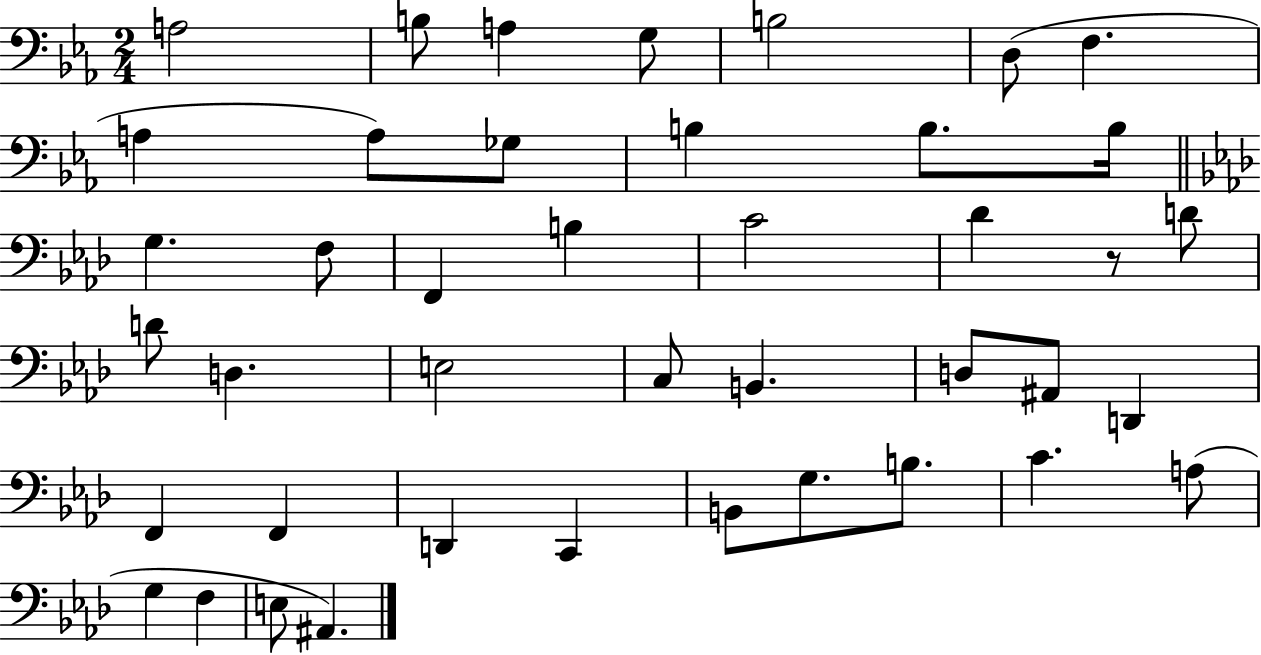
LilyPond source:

{
  \clef bass
  \numericTimeSignature
  \time 2/4
  \key ees \major
  a2 | b8 a4 g8 | b2 | d8( f4. | \break a4 a8) ges8 | b4 b8. b16 | \bar "||" \break \key aes \major g4. f8 | f,4 b4 | c'2 | des'4 r8 d'8 | \break d'8 d4. | e2 | c8 b,4. | d8 ais,8 d,4 | \break f,4 f,4 | d,4 c,4 | b,8 g8. b8. | c'4. a8( | \break g4 f4 | e8 ais,4.) | \bar "|."
}